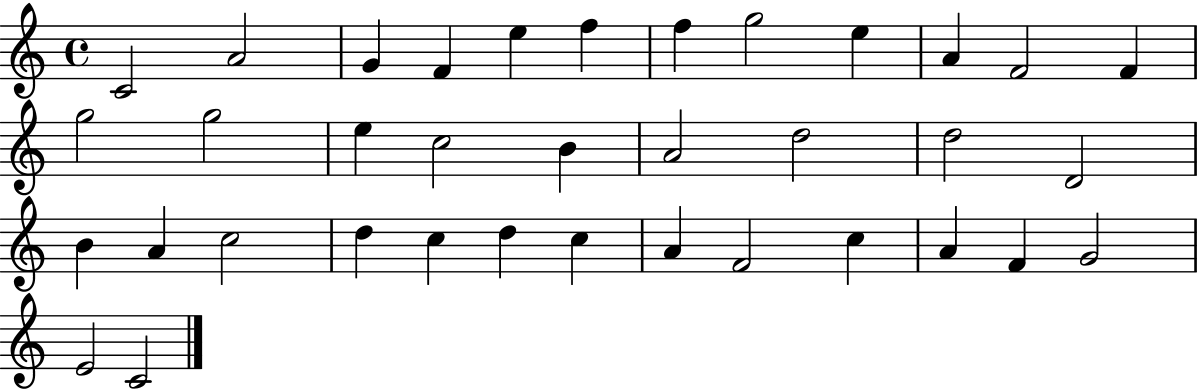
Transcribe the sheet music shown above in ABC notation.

X:1
T:
M:C
L:1/8
K:C
C4 A4 | G2 F2 e2 f2 | f2 g4 e2 | A2 F4 F2 |
g4 g4 | e2 c4 B2 | A4 d4 | d4 D4 |
B2 A2 c4 | d2 c2 d2 c2 | A2 F4 c2 | A2 F2 G4 |
E4 C4 |]